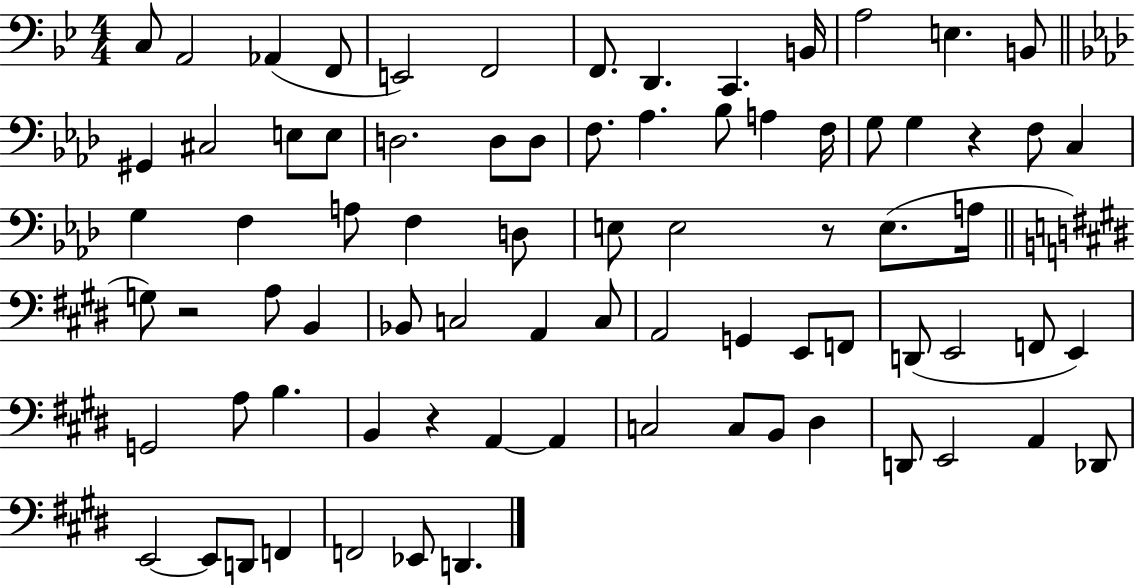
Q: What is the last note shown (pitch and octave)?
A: D2